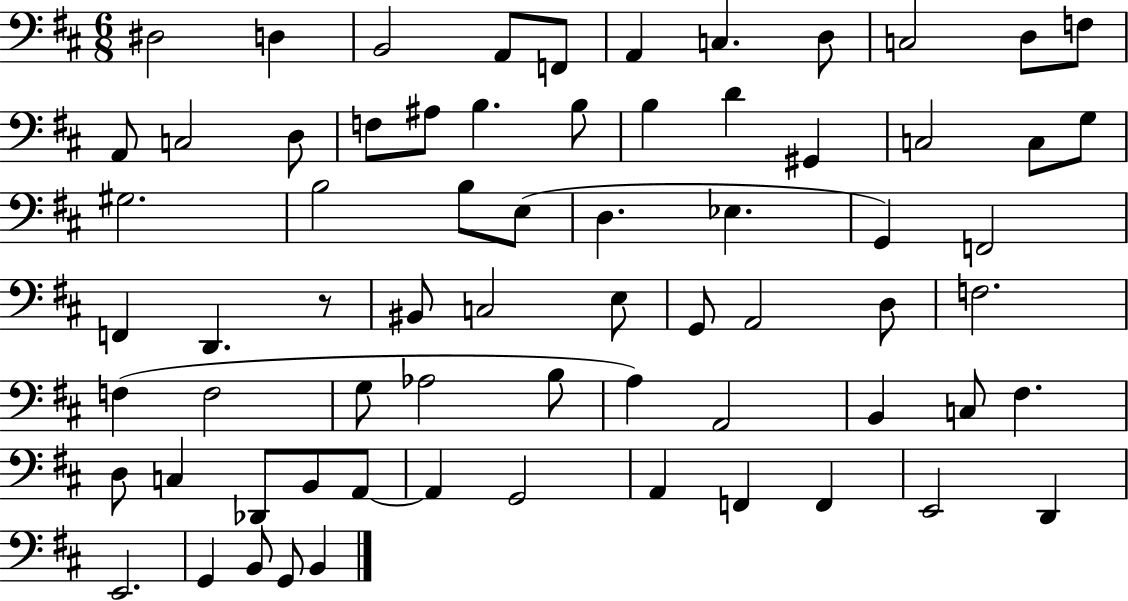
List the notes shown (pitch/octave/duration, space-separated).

D#3/h D3/q B2/h A2/e F2/e A2/q C3/q. D3/e C3/h D3/e F3/e A2/e C3/h D3/e F3/e A#3/e B3/q. B3/e B3/q D4/q G#2/q C3/h C3/e G3/e G#3/h. B3/h B3/e E3/e D3/q. Eb3/q. G2/q F2/h F2/q D2/q. R/e B#2/e C3/h E3/e G2/e A2/h D3/e F3/h. F3/q F3/h G3/e Ab3/h B3/e A3/q A2/h B2/q C3/e F#3/q. D3/e C3/q Db2/e B2/e A2/e A2/q G2/h A2/q F2/q F2/q E2/h D2/q E2/h. G2/q B2/e G2/e B2/q